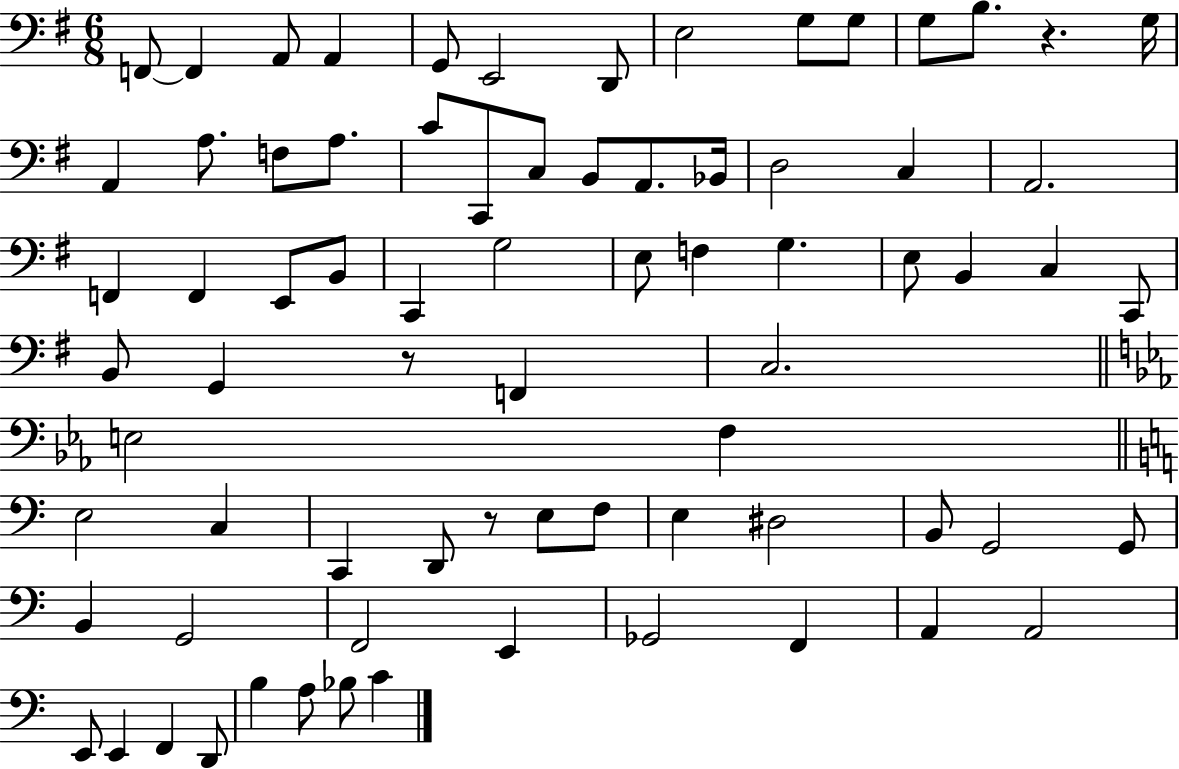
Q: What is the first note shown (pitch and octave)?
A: F2